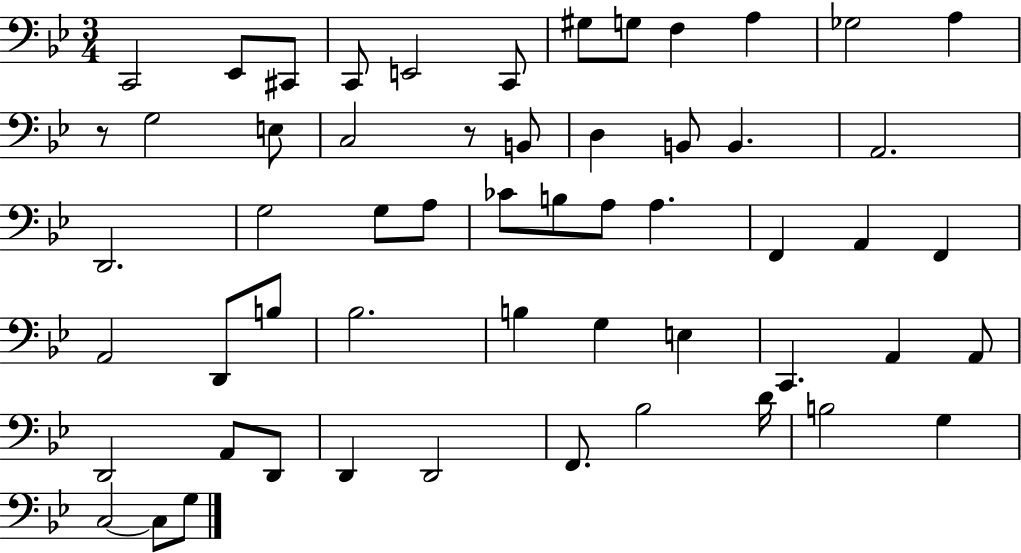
C2/h Eb2/e C#2/e C2/e E2/h C2/e G#3/e G3/e F3/q A3/q Gb3/h A3/q R/e G3/h E3/e C3/h R/e B2/e D3/q B2/e B2/q. A2/h. D2/h. G3/h G3/e A3/e Cb4/e B3/e A3/e A3/q. F2/q A2/q F2/q A2/h D2/e B3/e Bb3/h. B3/q G3/q E3/q C2/q. A2/q A2/e D2/h A2/e D2/e D2/q D2/h F2/e. Bb3/h D4/s B3/h G3/q C3/h C3/e G3/e